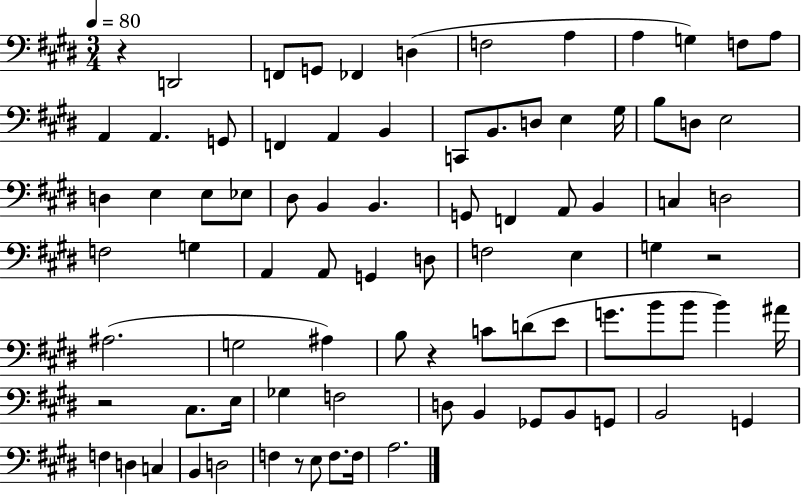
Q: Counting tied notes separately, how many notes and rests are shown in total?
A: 85